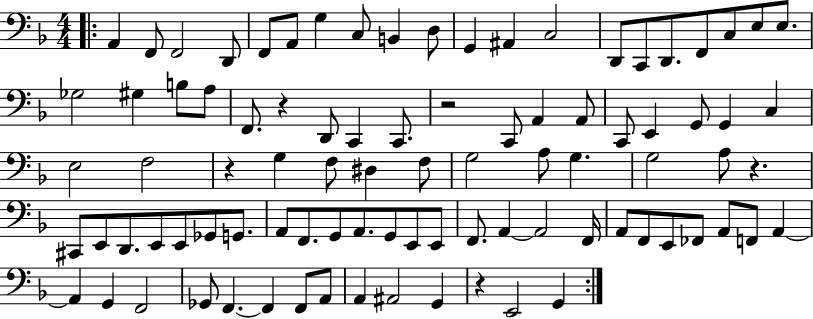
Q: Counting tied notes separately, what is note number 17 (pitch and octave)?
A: F2